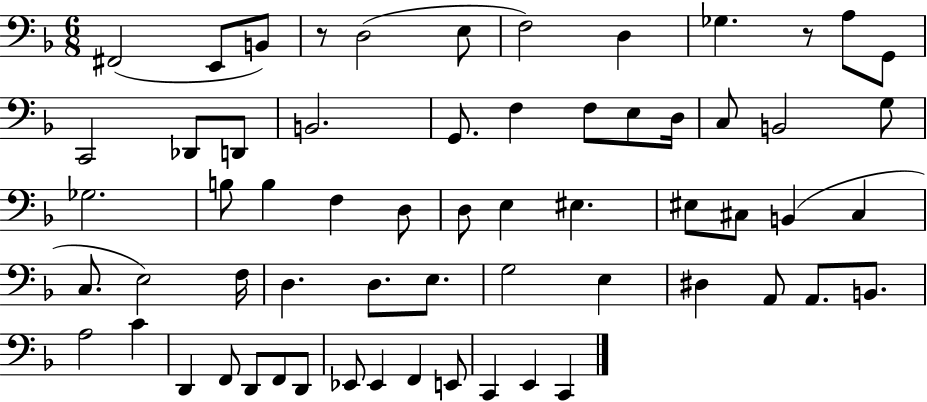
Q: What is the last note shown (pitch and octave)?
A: C2